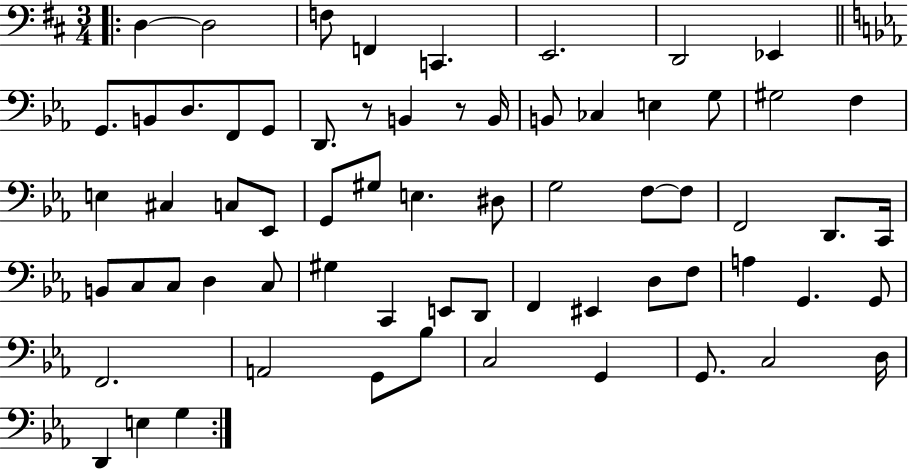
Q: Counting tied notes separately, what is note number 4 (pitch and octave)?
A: F2